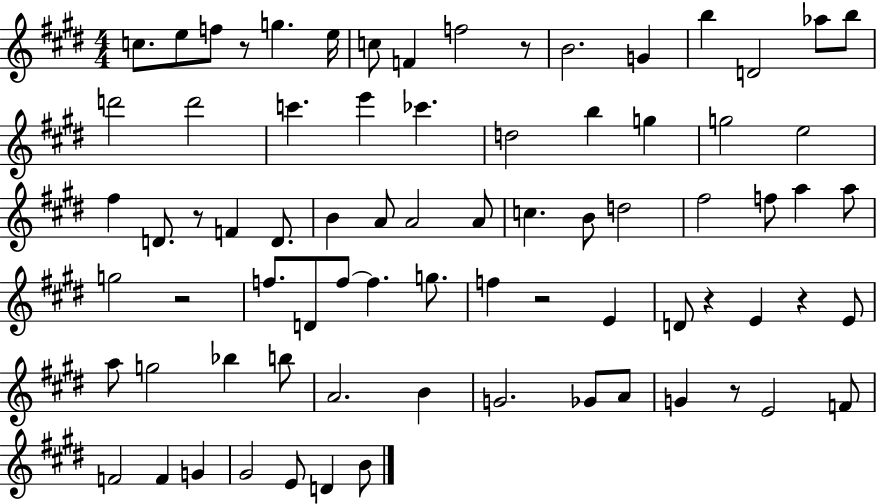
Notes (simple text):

C5/e. E5/e F5/e R/e G5/q. E5/s C5/e F4/q F5/h R/e B4/h. G4/q B5/q D4/h Ab5/e B5/e D6/h D6/h C6/q. E6/q Cb6/q. D5/h B5/q G5/q G5/h E5/h F#5/q D4/e. R/e F4/q D4/e. B4/q A4/e A4/h A4/e C5/q. B4/e D5/h F#5/h F5/e A5/q A5/e G5/h R/h F5/e. D4/e F5/e F5/q. G5/e. F5/q R/h E4/q D4/e R/q E4/q R/q E4/e A5/e G5/h Bb5/q B5/e A4/h. B4/q G4/h. Gb4/e A4/e G4/q R/e E4/h F4/e F4/h F4/q G4/q G#4/h E4/e D4/q B4/e